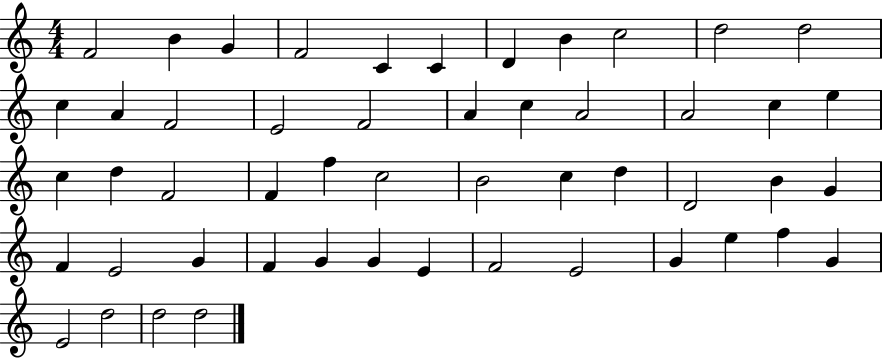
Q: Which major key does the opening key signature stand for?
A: C major